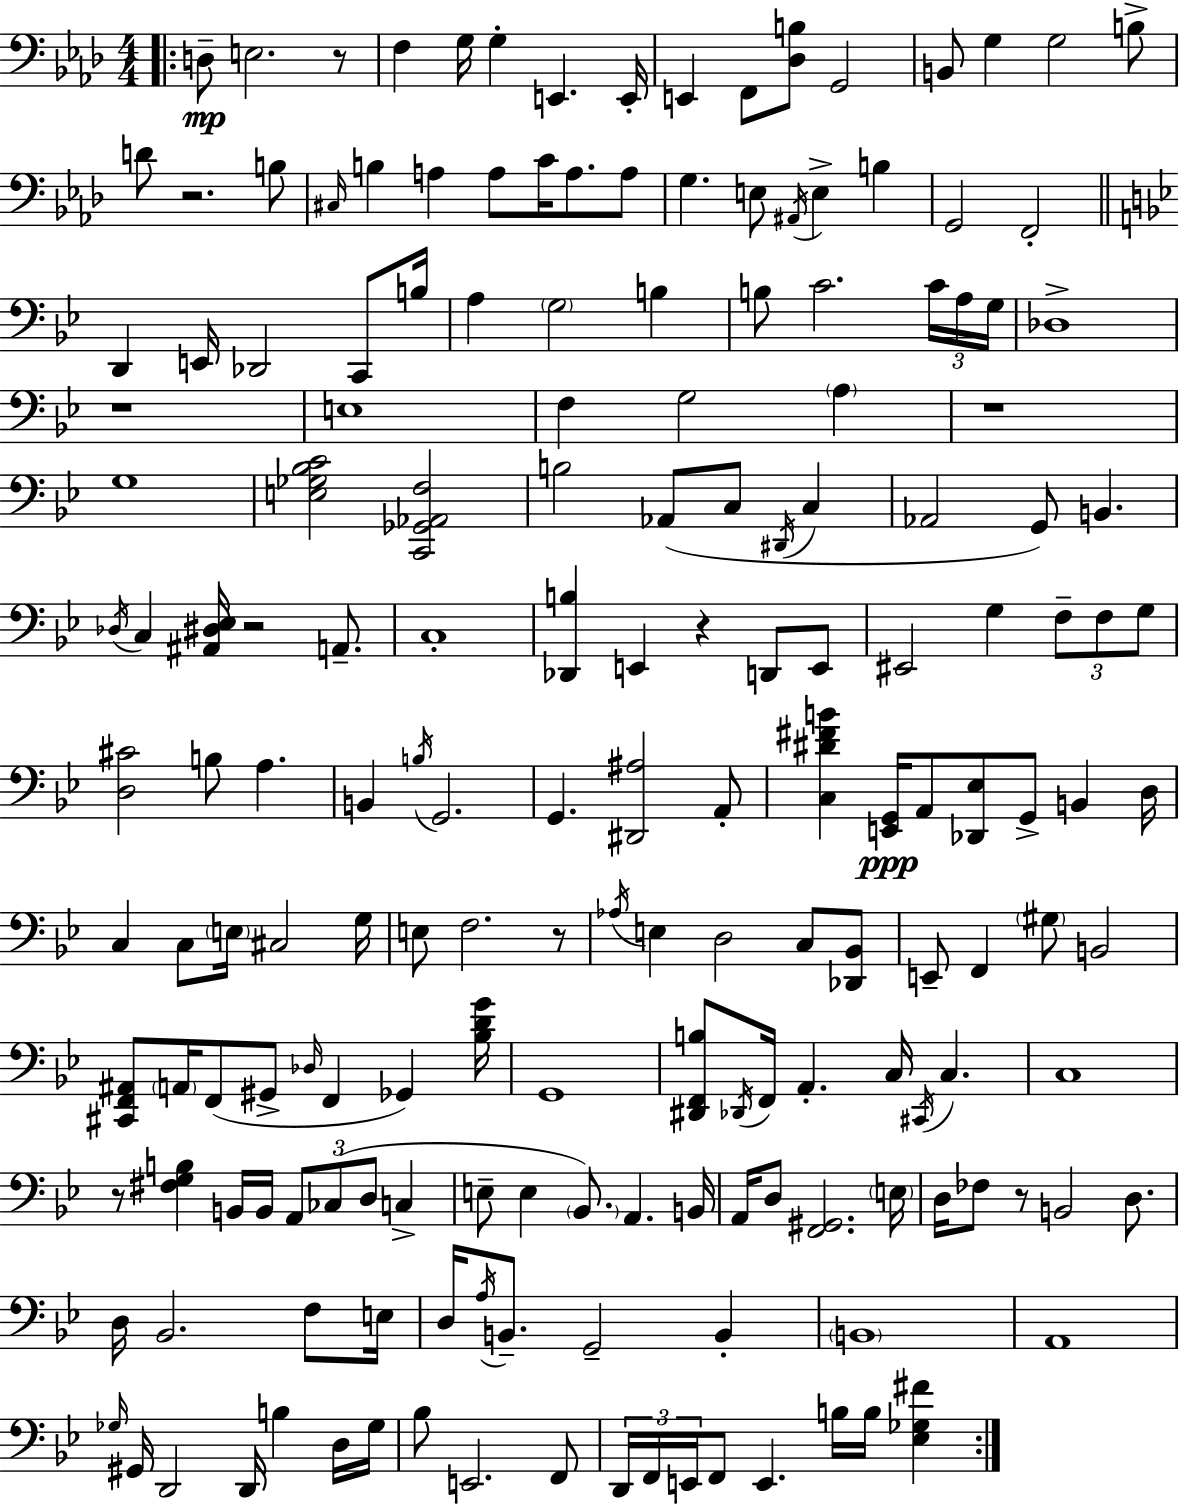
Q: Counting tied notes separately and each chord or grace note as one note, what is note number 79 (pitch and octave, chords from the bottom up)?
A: B3